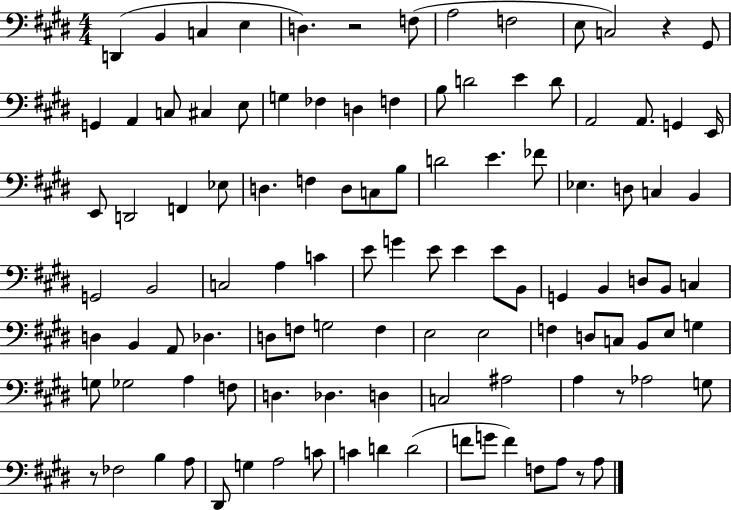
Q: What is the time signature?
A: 4/4